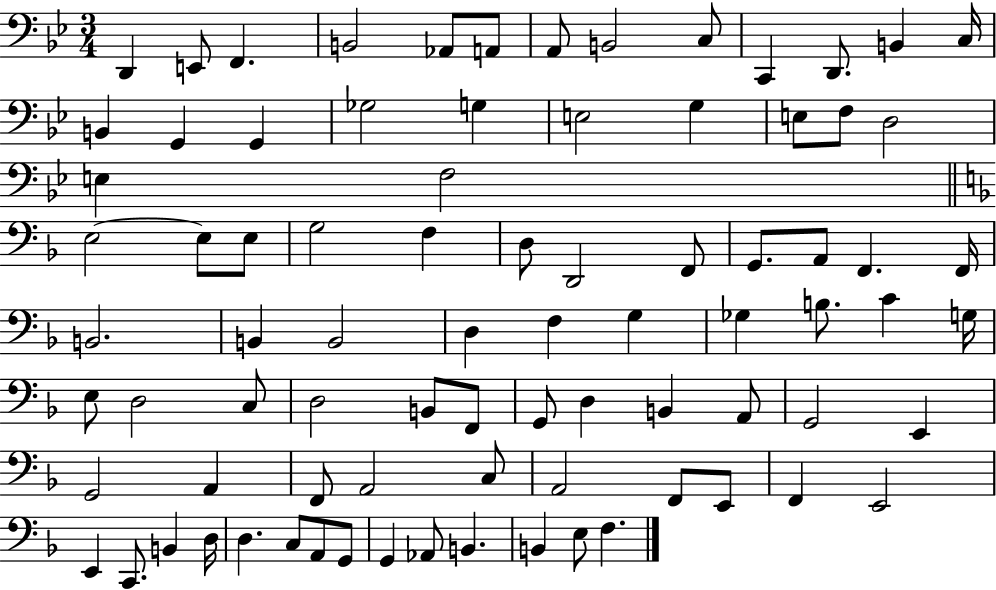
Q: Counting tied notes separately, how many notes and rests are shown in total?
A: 83